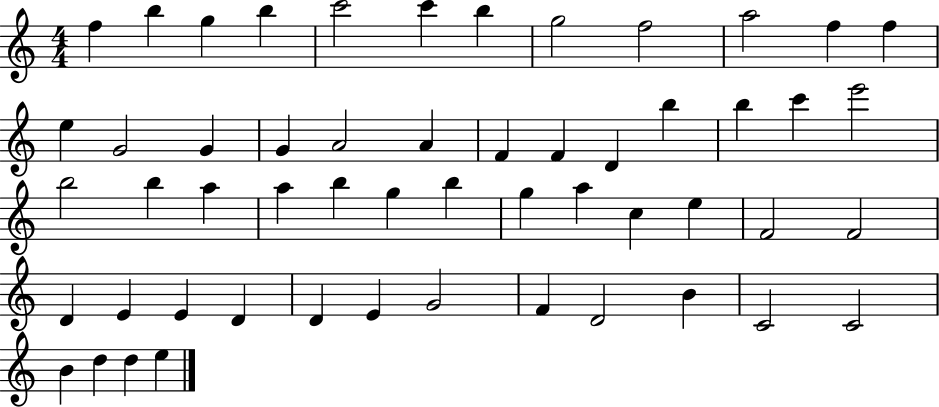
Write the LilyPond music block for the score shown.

{
  \clef treble
  \numericTimeSignature
  \time 4/4
  \key c \major
  f''4 b''4 g''4 b''4 | c'''2 c'''4 b''4 | g''2 f''2 | a''2 f''4 f''4 | \break e''4 g'2 g'4 | g'4 a'2 a'4 | f'4 f'4 d'4 b''4 | b''4 c'''4 e'''2 | \break b''2 b''4 a''4 | a''4 b''4 g''4 b''4 | g''4 a''4 c''4 e''4 | f'2 f'2 | \break d'4 e'4 e'4 d'4 | d'4 e'4 g'2 | f'4 d'2 b'4 | c'2 c'2 | \break b'4 d''4 d''4 e''4 | \bar "|."
}